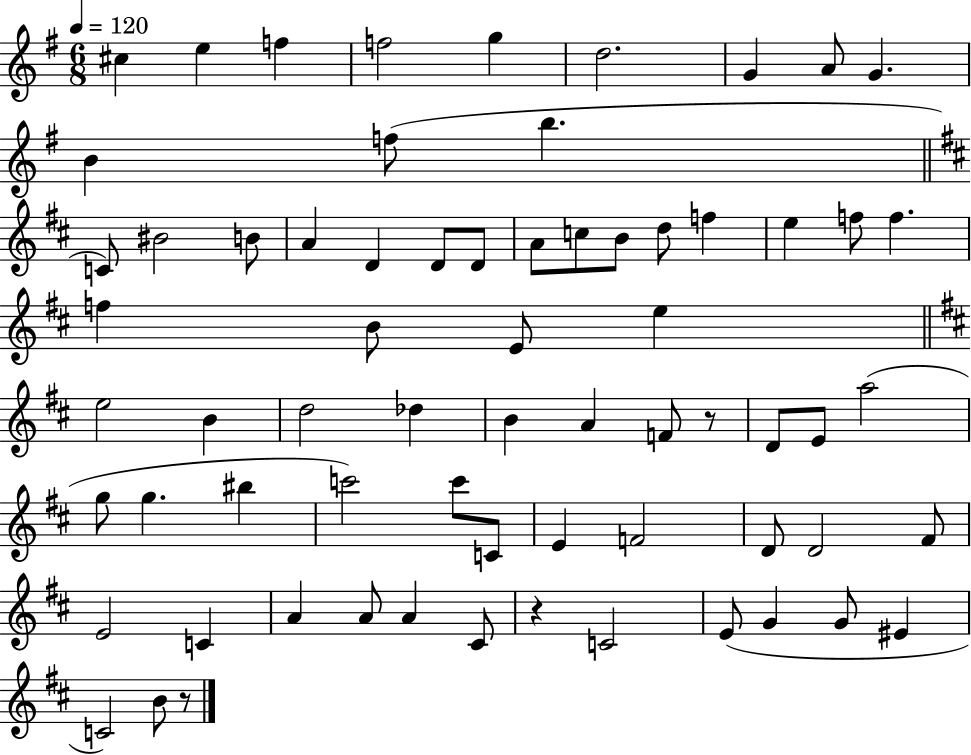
X:1
T:
M:6/8
L:1/8
Q:1/4=120
K:G
^c2 e2 =f2 | =f4 g2 | d6 | G2 A G3 |
B2 (=f b3 ||
K:Bm
=C) ^B4 =B | A2 D2 D D | A =c B d =f2 | e2 =f =f3 |
=f2 B E e2 ||
K:D
e4 B2 | d4 _d2 | B2 A2 =F z | D E (a4 |
g g3 ^b2 | =c'4) =c' =C | E2 =F4 | D D4 F |
E4 =C2 | A2 A A2 C | z2 =C4 | (E G2 G ^E2 |
=C4) B z |]